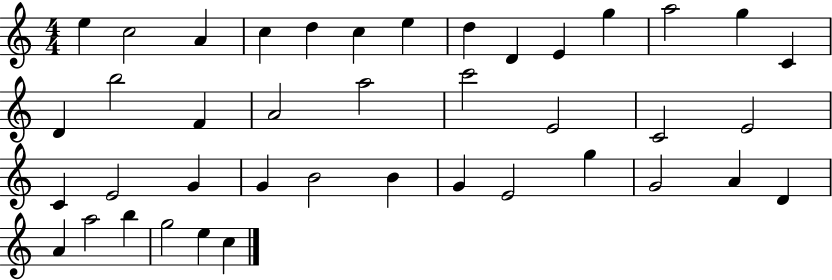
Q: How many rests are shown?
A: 0